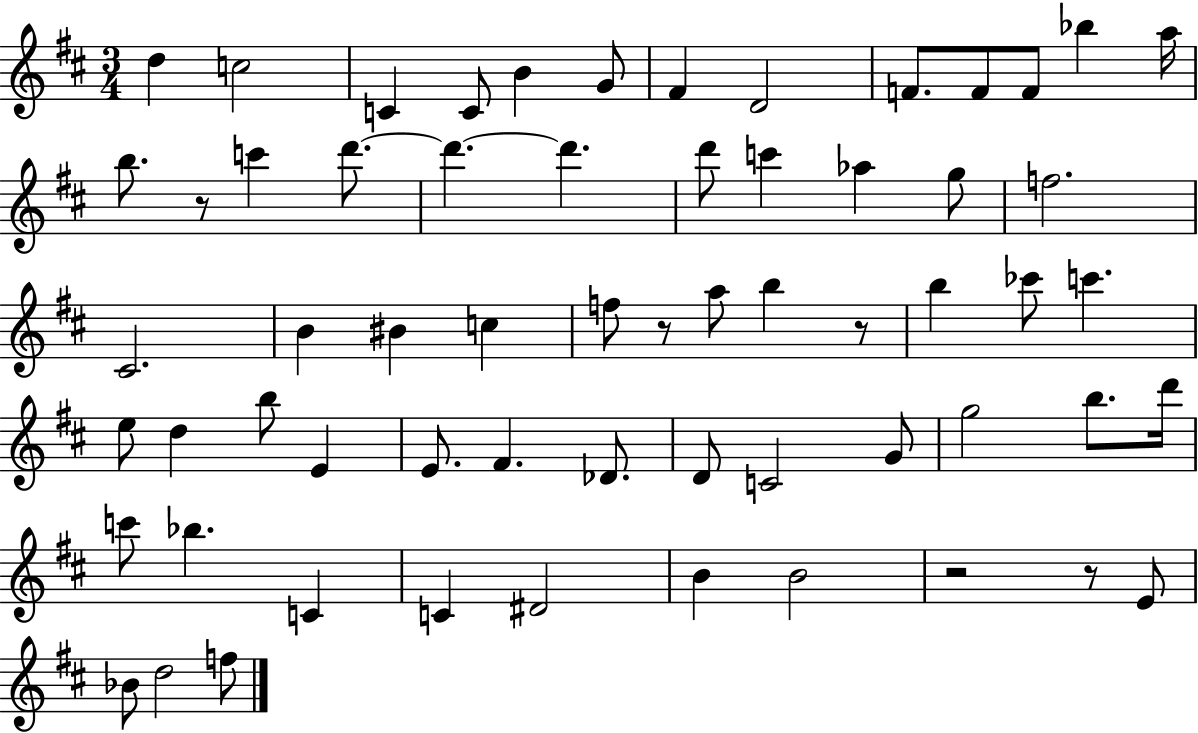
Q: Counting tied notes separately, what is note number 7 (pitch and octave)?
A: F#4